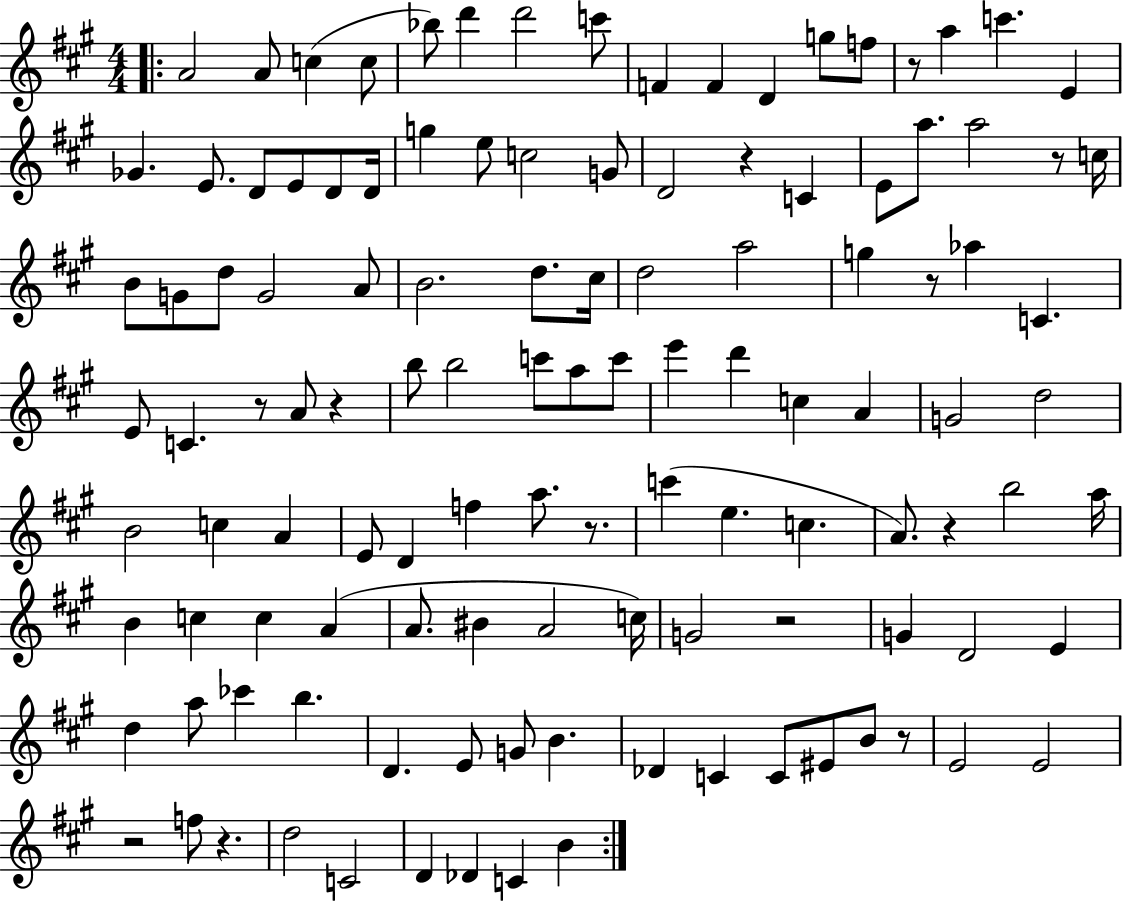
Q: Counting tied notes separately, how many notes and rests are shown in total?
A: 118